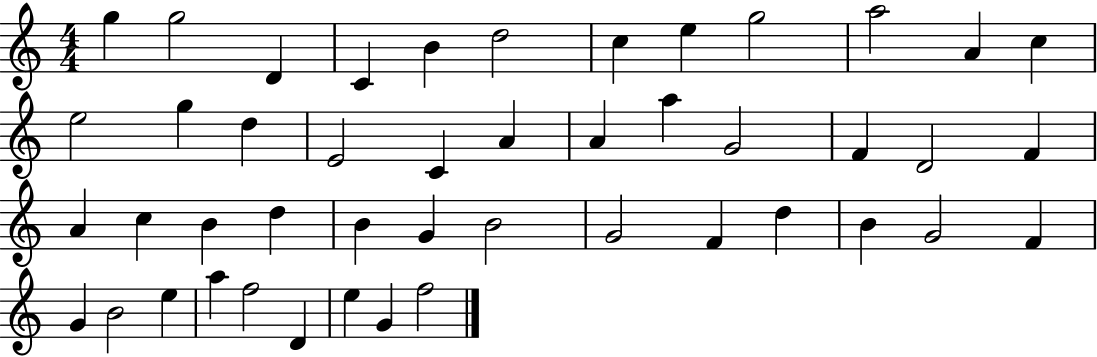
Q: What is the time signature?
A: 4/4